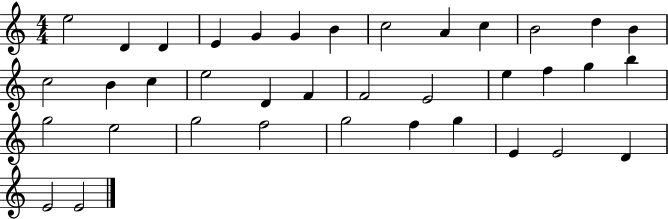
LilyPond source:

{
  \clef treble
  \numericTimeSignature
  \time 4/4
  \key c \major
  e''2 d'4 d'4 | e'4 g'4 g'4 b'4 | c''2 a'4 c''4 | b'2 d''4 b'4 | \break c''2 b'4 c''4 | e''2 d'4 f'4 | f'2 e'2 | e''4 f''4 g''4 b''4 | \break g''2 e''2 | g''2 f''2 | g''2 f''4 g''4 | e'4 e'2 d'4 | \break e'2 e'2 | \bar "|."
}